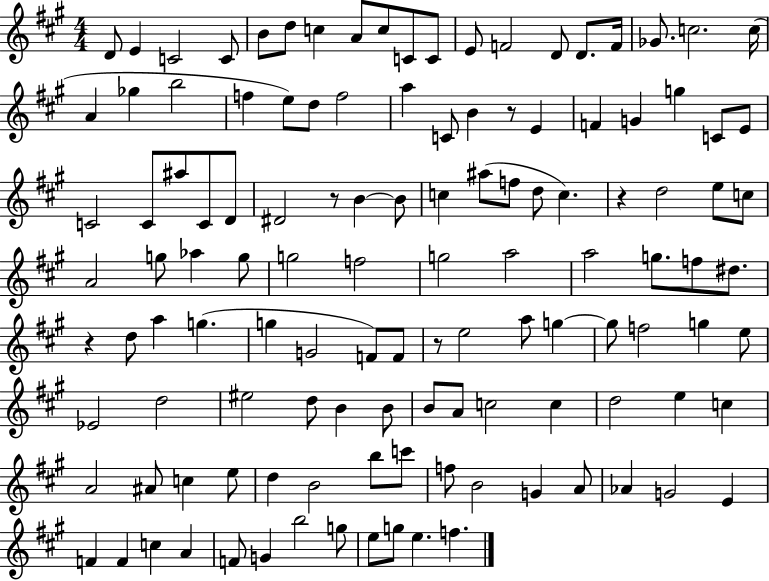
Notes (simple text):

D4/e E4/q C4/h C4/e B4/e D5/e C5/q A4/e C5/e C4/e C4/e E4/e F4/h D4/e D4/e. F4/s Gb4/e. C5/h. C5/s A4/q Gb5/q B5/h F5/q E5/e D5/e F5/h A5/q C4/e B4/q R/e E4/q F4/q G4/q G5/q C4/e E4/e C4/h C4/e A#5/e C4/e D4/e D#4/h R/e B4/q B4/e C5/q A#5/e F5/e D5/e C5/q. R/q D5/h E5/e C5/e A4/h G5/e Ab5/q G5/e G5/h F5/h G5/h A5/h A5/h G5/e. F5/e D#5/e. R/q D5/e A5/q G5/q. G5/q G4/h F4/e F4/e R/e E5/h A5/e G5/q G5/e F5/h G5/q E5/e Eb4/h D5/h E#5/h D5/e B4/q B4/e B4/e A4/e C5/h C5/q D5/h E5/q C5/q A4/h A#4/e C5/q E5/e D5/q B4/h B5/e C6/e F5/e B4/h G4/q A4/e Ab4/q G4/h E4/q F4/q F4/q C5/q A4/q F4/e G4/q B5/h G5/e E5/e G5/e E5/q. F5/q.